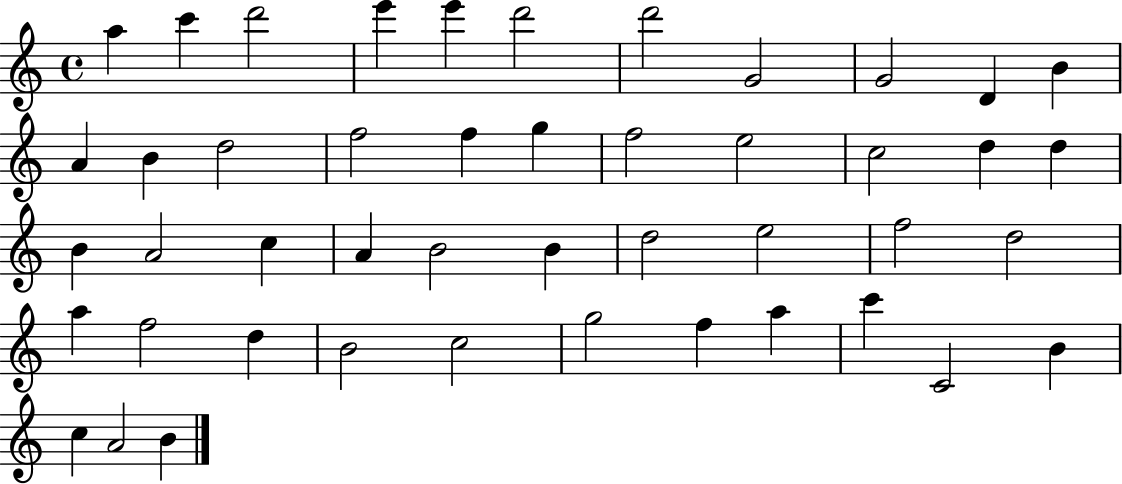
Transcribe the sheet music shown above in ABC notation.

X:1
T:
M:C
L:1/8
K:C
a2 c'2 d'4 | e'2 e'2 d'4 | d'4 G4 | G4 D2 B2 |
A2 B2 d4 | f4 f2 g2 | f4 e4 | c4 d2 d2 |
B2 A4 c2 | A2 B4 B2 | d4 e4 | f4 d4 |
a2 f4 d2 | B4 c4 | g4 f2 a2 | c'2 C4 B2 |
c2 A4 B2 |]